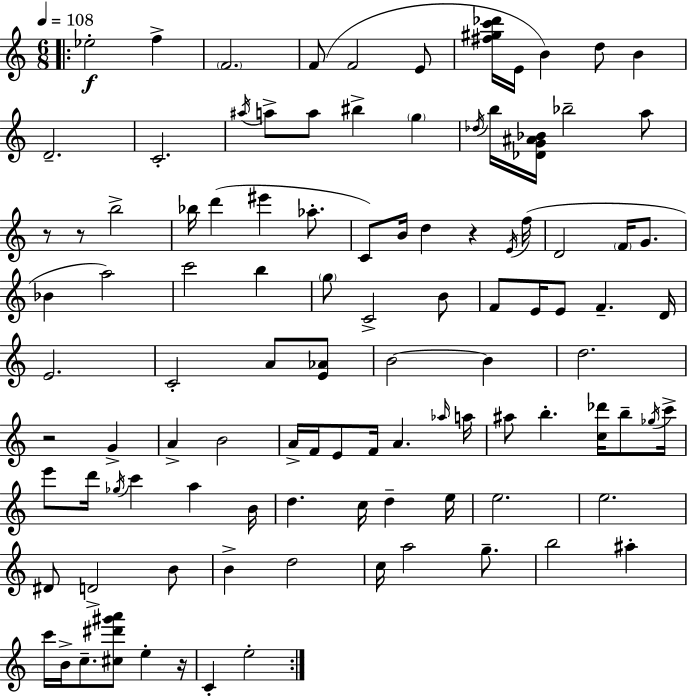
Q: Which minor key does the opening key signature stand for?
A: A minor